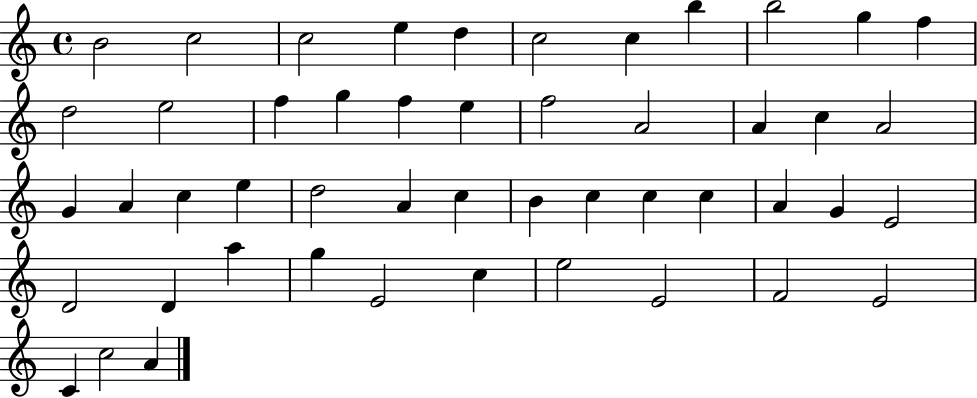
B4/h C5/h C5/h E5/q D5/q C5/h C5/q B5/q B5/h G5/q F5/q D5/h E5/h F5/q G5/q F5/q E5/q F5/h A4/h A4/q C5/q A4/h G4/q A4/q C5/q E5/q D5/h A4/q C5/q B4/q C5/q C5/q C5/q A4/q G4/q E4/h D4/h D4/q A5/q G5/q E4/h C5/q E5/h E4/h F4/h E4/h C4/q C5/h A4/q